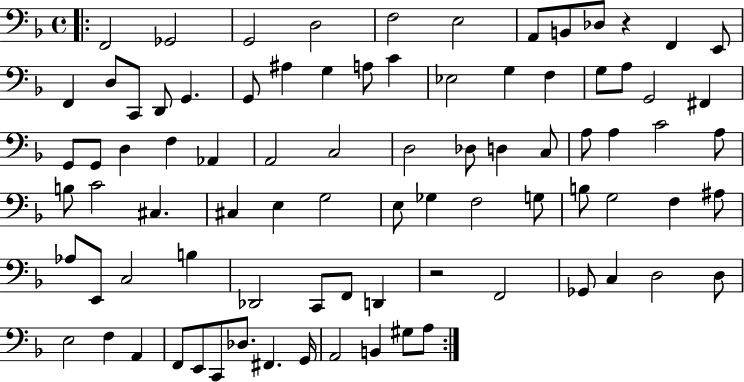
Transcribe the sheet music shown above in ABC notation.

X:1
T:
M:C
L:1/8
K:F clef=bass
|: F,,4 _G,,4 | G,,4 D,4 | F,4 E,4 | A,, =B,, _D, z2 F,,2 E,, |
F,,2 D, C,, D,, G,,3 | G,, ^A,2 G,2 =A, C2 | _E,4 G,2 F,2 | G, A, G,,4 ^F,,2 |
G,, G,, D,2 F,2 _A,,2 | A,,4 C,4 | D,4 _D, =D,2 C, | A, A,2 C4 A, |
=B, C4 ^C,3 | ^C,2 E,2 G,4 | E, _G,2 F,4 =G, | =B, G,4 F,2 ^A, |
_A, E,, C,4 =B,2 | _D,,4 C,, F,, =D,,2 | z4 F,,4 | _G,, C,2 D,4 D, |
E,4 F,2 A,,2 | F,, E,, C,, _D,3/2 ^F,,3 G,,/2 | A,,4 =B,,2 ^G, A, :|